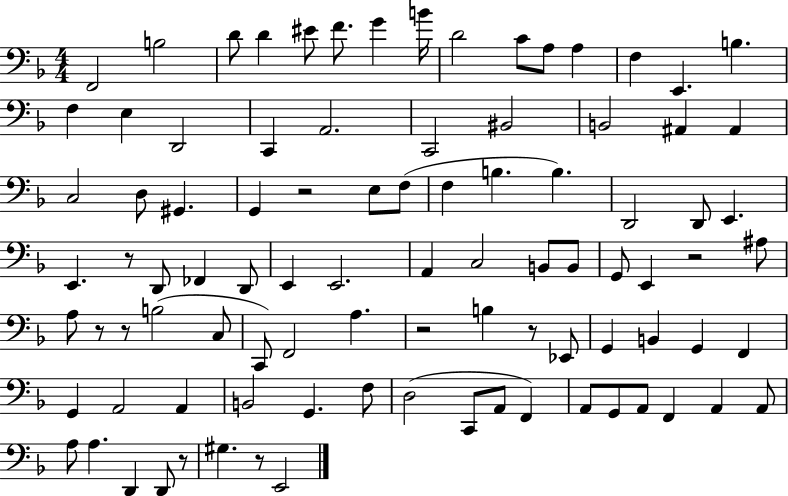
X:1
T:
M:4/4
L:1/8
K:F clef=bass
F,,4 =B,4 | D D2 ^E F3/2 G2 =B/2 | D4 C A, A,2 | F,2 E,,3 =B,3 |
F,2 E,2 D,,4 | C,,2 A,,6 | C,,4 ^B,,4 | =B,,4 ^A,,2 ^A,,2 |
C,4 D, ^G,,3 | G,,2 z4 E, (F, | F,2 =B,3 =B,3) | D,,4 D,, E,,3 |
E,,3 z D,, _F,,2 D,, | E,,2 E,,6 | A,,2 C,4 =B,, =B,, | G,, E,,2 z4 ^A, |
A, z z (=B,4 C, | C,,) F,,4 A,3 | z4 =B,2 z _E,, | G,,2 =B,,2 G,,2 F,,2 |
G,,2 A,,4 A,,2 | =B,,4 G,,3 F, | (D,4 C,, A,, F,,2) | A,, G,, A,, F,,2 A,,2 A,, |
A, A,3 D,,2 D,, z | ^G,3 z E,,4 |]